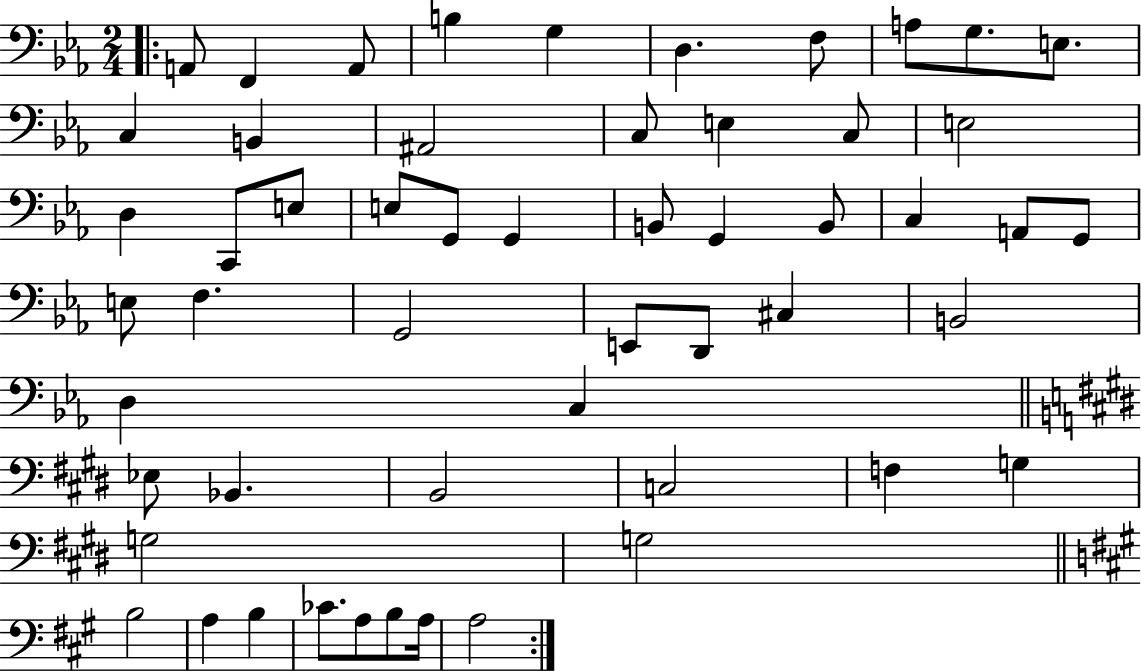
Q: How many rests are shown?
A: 0